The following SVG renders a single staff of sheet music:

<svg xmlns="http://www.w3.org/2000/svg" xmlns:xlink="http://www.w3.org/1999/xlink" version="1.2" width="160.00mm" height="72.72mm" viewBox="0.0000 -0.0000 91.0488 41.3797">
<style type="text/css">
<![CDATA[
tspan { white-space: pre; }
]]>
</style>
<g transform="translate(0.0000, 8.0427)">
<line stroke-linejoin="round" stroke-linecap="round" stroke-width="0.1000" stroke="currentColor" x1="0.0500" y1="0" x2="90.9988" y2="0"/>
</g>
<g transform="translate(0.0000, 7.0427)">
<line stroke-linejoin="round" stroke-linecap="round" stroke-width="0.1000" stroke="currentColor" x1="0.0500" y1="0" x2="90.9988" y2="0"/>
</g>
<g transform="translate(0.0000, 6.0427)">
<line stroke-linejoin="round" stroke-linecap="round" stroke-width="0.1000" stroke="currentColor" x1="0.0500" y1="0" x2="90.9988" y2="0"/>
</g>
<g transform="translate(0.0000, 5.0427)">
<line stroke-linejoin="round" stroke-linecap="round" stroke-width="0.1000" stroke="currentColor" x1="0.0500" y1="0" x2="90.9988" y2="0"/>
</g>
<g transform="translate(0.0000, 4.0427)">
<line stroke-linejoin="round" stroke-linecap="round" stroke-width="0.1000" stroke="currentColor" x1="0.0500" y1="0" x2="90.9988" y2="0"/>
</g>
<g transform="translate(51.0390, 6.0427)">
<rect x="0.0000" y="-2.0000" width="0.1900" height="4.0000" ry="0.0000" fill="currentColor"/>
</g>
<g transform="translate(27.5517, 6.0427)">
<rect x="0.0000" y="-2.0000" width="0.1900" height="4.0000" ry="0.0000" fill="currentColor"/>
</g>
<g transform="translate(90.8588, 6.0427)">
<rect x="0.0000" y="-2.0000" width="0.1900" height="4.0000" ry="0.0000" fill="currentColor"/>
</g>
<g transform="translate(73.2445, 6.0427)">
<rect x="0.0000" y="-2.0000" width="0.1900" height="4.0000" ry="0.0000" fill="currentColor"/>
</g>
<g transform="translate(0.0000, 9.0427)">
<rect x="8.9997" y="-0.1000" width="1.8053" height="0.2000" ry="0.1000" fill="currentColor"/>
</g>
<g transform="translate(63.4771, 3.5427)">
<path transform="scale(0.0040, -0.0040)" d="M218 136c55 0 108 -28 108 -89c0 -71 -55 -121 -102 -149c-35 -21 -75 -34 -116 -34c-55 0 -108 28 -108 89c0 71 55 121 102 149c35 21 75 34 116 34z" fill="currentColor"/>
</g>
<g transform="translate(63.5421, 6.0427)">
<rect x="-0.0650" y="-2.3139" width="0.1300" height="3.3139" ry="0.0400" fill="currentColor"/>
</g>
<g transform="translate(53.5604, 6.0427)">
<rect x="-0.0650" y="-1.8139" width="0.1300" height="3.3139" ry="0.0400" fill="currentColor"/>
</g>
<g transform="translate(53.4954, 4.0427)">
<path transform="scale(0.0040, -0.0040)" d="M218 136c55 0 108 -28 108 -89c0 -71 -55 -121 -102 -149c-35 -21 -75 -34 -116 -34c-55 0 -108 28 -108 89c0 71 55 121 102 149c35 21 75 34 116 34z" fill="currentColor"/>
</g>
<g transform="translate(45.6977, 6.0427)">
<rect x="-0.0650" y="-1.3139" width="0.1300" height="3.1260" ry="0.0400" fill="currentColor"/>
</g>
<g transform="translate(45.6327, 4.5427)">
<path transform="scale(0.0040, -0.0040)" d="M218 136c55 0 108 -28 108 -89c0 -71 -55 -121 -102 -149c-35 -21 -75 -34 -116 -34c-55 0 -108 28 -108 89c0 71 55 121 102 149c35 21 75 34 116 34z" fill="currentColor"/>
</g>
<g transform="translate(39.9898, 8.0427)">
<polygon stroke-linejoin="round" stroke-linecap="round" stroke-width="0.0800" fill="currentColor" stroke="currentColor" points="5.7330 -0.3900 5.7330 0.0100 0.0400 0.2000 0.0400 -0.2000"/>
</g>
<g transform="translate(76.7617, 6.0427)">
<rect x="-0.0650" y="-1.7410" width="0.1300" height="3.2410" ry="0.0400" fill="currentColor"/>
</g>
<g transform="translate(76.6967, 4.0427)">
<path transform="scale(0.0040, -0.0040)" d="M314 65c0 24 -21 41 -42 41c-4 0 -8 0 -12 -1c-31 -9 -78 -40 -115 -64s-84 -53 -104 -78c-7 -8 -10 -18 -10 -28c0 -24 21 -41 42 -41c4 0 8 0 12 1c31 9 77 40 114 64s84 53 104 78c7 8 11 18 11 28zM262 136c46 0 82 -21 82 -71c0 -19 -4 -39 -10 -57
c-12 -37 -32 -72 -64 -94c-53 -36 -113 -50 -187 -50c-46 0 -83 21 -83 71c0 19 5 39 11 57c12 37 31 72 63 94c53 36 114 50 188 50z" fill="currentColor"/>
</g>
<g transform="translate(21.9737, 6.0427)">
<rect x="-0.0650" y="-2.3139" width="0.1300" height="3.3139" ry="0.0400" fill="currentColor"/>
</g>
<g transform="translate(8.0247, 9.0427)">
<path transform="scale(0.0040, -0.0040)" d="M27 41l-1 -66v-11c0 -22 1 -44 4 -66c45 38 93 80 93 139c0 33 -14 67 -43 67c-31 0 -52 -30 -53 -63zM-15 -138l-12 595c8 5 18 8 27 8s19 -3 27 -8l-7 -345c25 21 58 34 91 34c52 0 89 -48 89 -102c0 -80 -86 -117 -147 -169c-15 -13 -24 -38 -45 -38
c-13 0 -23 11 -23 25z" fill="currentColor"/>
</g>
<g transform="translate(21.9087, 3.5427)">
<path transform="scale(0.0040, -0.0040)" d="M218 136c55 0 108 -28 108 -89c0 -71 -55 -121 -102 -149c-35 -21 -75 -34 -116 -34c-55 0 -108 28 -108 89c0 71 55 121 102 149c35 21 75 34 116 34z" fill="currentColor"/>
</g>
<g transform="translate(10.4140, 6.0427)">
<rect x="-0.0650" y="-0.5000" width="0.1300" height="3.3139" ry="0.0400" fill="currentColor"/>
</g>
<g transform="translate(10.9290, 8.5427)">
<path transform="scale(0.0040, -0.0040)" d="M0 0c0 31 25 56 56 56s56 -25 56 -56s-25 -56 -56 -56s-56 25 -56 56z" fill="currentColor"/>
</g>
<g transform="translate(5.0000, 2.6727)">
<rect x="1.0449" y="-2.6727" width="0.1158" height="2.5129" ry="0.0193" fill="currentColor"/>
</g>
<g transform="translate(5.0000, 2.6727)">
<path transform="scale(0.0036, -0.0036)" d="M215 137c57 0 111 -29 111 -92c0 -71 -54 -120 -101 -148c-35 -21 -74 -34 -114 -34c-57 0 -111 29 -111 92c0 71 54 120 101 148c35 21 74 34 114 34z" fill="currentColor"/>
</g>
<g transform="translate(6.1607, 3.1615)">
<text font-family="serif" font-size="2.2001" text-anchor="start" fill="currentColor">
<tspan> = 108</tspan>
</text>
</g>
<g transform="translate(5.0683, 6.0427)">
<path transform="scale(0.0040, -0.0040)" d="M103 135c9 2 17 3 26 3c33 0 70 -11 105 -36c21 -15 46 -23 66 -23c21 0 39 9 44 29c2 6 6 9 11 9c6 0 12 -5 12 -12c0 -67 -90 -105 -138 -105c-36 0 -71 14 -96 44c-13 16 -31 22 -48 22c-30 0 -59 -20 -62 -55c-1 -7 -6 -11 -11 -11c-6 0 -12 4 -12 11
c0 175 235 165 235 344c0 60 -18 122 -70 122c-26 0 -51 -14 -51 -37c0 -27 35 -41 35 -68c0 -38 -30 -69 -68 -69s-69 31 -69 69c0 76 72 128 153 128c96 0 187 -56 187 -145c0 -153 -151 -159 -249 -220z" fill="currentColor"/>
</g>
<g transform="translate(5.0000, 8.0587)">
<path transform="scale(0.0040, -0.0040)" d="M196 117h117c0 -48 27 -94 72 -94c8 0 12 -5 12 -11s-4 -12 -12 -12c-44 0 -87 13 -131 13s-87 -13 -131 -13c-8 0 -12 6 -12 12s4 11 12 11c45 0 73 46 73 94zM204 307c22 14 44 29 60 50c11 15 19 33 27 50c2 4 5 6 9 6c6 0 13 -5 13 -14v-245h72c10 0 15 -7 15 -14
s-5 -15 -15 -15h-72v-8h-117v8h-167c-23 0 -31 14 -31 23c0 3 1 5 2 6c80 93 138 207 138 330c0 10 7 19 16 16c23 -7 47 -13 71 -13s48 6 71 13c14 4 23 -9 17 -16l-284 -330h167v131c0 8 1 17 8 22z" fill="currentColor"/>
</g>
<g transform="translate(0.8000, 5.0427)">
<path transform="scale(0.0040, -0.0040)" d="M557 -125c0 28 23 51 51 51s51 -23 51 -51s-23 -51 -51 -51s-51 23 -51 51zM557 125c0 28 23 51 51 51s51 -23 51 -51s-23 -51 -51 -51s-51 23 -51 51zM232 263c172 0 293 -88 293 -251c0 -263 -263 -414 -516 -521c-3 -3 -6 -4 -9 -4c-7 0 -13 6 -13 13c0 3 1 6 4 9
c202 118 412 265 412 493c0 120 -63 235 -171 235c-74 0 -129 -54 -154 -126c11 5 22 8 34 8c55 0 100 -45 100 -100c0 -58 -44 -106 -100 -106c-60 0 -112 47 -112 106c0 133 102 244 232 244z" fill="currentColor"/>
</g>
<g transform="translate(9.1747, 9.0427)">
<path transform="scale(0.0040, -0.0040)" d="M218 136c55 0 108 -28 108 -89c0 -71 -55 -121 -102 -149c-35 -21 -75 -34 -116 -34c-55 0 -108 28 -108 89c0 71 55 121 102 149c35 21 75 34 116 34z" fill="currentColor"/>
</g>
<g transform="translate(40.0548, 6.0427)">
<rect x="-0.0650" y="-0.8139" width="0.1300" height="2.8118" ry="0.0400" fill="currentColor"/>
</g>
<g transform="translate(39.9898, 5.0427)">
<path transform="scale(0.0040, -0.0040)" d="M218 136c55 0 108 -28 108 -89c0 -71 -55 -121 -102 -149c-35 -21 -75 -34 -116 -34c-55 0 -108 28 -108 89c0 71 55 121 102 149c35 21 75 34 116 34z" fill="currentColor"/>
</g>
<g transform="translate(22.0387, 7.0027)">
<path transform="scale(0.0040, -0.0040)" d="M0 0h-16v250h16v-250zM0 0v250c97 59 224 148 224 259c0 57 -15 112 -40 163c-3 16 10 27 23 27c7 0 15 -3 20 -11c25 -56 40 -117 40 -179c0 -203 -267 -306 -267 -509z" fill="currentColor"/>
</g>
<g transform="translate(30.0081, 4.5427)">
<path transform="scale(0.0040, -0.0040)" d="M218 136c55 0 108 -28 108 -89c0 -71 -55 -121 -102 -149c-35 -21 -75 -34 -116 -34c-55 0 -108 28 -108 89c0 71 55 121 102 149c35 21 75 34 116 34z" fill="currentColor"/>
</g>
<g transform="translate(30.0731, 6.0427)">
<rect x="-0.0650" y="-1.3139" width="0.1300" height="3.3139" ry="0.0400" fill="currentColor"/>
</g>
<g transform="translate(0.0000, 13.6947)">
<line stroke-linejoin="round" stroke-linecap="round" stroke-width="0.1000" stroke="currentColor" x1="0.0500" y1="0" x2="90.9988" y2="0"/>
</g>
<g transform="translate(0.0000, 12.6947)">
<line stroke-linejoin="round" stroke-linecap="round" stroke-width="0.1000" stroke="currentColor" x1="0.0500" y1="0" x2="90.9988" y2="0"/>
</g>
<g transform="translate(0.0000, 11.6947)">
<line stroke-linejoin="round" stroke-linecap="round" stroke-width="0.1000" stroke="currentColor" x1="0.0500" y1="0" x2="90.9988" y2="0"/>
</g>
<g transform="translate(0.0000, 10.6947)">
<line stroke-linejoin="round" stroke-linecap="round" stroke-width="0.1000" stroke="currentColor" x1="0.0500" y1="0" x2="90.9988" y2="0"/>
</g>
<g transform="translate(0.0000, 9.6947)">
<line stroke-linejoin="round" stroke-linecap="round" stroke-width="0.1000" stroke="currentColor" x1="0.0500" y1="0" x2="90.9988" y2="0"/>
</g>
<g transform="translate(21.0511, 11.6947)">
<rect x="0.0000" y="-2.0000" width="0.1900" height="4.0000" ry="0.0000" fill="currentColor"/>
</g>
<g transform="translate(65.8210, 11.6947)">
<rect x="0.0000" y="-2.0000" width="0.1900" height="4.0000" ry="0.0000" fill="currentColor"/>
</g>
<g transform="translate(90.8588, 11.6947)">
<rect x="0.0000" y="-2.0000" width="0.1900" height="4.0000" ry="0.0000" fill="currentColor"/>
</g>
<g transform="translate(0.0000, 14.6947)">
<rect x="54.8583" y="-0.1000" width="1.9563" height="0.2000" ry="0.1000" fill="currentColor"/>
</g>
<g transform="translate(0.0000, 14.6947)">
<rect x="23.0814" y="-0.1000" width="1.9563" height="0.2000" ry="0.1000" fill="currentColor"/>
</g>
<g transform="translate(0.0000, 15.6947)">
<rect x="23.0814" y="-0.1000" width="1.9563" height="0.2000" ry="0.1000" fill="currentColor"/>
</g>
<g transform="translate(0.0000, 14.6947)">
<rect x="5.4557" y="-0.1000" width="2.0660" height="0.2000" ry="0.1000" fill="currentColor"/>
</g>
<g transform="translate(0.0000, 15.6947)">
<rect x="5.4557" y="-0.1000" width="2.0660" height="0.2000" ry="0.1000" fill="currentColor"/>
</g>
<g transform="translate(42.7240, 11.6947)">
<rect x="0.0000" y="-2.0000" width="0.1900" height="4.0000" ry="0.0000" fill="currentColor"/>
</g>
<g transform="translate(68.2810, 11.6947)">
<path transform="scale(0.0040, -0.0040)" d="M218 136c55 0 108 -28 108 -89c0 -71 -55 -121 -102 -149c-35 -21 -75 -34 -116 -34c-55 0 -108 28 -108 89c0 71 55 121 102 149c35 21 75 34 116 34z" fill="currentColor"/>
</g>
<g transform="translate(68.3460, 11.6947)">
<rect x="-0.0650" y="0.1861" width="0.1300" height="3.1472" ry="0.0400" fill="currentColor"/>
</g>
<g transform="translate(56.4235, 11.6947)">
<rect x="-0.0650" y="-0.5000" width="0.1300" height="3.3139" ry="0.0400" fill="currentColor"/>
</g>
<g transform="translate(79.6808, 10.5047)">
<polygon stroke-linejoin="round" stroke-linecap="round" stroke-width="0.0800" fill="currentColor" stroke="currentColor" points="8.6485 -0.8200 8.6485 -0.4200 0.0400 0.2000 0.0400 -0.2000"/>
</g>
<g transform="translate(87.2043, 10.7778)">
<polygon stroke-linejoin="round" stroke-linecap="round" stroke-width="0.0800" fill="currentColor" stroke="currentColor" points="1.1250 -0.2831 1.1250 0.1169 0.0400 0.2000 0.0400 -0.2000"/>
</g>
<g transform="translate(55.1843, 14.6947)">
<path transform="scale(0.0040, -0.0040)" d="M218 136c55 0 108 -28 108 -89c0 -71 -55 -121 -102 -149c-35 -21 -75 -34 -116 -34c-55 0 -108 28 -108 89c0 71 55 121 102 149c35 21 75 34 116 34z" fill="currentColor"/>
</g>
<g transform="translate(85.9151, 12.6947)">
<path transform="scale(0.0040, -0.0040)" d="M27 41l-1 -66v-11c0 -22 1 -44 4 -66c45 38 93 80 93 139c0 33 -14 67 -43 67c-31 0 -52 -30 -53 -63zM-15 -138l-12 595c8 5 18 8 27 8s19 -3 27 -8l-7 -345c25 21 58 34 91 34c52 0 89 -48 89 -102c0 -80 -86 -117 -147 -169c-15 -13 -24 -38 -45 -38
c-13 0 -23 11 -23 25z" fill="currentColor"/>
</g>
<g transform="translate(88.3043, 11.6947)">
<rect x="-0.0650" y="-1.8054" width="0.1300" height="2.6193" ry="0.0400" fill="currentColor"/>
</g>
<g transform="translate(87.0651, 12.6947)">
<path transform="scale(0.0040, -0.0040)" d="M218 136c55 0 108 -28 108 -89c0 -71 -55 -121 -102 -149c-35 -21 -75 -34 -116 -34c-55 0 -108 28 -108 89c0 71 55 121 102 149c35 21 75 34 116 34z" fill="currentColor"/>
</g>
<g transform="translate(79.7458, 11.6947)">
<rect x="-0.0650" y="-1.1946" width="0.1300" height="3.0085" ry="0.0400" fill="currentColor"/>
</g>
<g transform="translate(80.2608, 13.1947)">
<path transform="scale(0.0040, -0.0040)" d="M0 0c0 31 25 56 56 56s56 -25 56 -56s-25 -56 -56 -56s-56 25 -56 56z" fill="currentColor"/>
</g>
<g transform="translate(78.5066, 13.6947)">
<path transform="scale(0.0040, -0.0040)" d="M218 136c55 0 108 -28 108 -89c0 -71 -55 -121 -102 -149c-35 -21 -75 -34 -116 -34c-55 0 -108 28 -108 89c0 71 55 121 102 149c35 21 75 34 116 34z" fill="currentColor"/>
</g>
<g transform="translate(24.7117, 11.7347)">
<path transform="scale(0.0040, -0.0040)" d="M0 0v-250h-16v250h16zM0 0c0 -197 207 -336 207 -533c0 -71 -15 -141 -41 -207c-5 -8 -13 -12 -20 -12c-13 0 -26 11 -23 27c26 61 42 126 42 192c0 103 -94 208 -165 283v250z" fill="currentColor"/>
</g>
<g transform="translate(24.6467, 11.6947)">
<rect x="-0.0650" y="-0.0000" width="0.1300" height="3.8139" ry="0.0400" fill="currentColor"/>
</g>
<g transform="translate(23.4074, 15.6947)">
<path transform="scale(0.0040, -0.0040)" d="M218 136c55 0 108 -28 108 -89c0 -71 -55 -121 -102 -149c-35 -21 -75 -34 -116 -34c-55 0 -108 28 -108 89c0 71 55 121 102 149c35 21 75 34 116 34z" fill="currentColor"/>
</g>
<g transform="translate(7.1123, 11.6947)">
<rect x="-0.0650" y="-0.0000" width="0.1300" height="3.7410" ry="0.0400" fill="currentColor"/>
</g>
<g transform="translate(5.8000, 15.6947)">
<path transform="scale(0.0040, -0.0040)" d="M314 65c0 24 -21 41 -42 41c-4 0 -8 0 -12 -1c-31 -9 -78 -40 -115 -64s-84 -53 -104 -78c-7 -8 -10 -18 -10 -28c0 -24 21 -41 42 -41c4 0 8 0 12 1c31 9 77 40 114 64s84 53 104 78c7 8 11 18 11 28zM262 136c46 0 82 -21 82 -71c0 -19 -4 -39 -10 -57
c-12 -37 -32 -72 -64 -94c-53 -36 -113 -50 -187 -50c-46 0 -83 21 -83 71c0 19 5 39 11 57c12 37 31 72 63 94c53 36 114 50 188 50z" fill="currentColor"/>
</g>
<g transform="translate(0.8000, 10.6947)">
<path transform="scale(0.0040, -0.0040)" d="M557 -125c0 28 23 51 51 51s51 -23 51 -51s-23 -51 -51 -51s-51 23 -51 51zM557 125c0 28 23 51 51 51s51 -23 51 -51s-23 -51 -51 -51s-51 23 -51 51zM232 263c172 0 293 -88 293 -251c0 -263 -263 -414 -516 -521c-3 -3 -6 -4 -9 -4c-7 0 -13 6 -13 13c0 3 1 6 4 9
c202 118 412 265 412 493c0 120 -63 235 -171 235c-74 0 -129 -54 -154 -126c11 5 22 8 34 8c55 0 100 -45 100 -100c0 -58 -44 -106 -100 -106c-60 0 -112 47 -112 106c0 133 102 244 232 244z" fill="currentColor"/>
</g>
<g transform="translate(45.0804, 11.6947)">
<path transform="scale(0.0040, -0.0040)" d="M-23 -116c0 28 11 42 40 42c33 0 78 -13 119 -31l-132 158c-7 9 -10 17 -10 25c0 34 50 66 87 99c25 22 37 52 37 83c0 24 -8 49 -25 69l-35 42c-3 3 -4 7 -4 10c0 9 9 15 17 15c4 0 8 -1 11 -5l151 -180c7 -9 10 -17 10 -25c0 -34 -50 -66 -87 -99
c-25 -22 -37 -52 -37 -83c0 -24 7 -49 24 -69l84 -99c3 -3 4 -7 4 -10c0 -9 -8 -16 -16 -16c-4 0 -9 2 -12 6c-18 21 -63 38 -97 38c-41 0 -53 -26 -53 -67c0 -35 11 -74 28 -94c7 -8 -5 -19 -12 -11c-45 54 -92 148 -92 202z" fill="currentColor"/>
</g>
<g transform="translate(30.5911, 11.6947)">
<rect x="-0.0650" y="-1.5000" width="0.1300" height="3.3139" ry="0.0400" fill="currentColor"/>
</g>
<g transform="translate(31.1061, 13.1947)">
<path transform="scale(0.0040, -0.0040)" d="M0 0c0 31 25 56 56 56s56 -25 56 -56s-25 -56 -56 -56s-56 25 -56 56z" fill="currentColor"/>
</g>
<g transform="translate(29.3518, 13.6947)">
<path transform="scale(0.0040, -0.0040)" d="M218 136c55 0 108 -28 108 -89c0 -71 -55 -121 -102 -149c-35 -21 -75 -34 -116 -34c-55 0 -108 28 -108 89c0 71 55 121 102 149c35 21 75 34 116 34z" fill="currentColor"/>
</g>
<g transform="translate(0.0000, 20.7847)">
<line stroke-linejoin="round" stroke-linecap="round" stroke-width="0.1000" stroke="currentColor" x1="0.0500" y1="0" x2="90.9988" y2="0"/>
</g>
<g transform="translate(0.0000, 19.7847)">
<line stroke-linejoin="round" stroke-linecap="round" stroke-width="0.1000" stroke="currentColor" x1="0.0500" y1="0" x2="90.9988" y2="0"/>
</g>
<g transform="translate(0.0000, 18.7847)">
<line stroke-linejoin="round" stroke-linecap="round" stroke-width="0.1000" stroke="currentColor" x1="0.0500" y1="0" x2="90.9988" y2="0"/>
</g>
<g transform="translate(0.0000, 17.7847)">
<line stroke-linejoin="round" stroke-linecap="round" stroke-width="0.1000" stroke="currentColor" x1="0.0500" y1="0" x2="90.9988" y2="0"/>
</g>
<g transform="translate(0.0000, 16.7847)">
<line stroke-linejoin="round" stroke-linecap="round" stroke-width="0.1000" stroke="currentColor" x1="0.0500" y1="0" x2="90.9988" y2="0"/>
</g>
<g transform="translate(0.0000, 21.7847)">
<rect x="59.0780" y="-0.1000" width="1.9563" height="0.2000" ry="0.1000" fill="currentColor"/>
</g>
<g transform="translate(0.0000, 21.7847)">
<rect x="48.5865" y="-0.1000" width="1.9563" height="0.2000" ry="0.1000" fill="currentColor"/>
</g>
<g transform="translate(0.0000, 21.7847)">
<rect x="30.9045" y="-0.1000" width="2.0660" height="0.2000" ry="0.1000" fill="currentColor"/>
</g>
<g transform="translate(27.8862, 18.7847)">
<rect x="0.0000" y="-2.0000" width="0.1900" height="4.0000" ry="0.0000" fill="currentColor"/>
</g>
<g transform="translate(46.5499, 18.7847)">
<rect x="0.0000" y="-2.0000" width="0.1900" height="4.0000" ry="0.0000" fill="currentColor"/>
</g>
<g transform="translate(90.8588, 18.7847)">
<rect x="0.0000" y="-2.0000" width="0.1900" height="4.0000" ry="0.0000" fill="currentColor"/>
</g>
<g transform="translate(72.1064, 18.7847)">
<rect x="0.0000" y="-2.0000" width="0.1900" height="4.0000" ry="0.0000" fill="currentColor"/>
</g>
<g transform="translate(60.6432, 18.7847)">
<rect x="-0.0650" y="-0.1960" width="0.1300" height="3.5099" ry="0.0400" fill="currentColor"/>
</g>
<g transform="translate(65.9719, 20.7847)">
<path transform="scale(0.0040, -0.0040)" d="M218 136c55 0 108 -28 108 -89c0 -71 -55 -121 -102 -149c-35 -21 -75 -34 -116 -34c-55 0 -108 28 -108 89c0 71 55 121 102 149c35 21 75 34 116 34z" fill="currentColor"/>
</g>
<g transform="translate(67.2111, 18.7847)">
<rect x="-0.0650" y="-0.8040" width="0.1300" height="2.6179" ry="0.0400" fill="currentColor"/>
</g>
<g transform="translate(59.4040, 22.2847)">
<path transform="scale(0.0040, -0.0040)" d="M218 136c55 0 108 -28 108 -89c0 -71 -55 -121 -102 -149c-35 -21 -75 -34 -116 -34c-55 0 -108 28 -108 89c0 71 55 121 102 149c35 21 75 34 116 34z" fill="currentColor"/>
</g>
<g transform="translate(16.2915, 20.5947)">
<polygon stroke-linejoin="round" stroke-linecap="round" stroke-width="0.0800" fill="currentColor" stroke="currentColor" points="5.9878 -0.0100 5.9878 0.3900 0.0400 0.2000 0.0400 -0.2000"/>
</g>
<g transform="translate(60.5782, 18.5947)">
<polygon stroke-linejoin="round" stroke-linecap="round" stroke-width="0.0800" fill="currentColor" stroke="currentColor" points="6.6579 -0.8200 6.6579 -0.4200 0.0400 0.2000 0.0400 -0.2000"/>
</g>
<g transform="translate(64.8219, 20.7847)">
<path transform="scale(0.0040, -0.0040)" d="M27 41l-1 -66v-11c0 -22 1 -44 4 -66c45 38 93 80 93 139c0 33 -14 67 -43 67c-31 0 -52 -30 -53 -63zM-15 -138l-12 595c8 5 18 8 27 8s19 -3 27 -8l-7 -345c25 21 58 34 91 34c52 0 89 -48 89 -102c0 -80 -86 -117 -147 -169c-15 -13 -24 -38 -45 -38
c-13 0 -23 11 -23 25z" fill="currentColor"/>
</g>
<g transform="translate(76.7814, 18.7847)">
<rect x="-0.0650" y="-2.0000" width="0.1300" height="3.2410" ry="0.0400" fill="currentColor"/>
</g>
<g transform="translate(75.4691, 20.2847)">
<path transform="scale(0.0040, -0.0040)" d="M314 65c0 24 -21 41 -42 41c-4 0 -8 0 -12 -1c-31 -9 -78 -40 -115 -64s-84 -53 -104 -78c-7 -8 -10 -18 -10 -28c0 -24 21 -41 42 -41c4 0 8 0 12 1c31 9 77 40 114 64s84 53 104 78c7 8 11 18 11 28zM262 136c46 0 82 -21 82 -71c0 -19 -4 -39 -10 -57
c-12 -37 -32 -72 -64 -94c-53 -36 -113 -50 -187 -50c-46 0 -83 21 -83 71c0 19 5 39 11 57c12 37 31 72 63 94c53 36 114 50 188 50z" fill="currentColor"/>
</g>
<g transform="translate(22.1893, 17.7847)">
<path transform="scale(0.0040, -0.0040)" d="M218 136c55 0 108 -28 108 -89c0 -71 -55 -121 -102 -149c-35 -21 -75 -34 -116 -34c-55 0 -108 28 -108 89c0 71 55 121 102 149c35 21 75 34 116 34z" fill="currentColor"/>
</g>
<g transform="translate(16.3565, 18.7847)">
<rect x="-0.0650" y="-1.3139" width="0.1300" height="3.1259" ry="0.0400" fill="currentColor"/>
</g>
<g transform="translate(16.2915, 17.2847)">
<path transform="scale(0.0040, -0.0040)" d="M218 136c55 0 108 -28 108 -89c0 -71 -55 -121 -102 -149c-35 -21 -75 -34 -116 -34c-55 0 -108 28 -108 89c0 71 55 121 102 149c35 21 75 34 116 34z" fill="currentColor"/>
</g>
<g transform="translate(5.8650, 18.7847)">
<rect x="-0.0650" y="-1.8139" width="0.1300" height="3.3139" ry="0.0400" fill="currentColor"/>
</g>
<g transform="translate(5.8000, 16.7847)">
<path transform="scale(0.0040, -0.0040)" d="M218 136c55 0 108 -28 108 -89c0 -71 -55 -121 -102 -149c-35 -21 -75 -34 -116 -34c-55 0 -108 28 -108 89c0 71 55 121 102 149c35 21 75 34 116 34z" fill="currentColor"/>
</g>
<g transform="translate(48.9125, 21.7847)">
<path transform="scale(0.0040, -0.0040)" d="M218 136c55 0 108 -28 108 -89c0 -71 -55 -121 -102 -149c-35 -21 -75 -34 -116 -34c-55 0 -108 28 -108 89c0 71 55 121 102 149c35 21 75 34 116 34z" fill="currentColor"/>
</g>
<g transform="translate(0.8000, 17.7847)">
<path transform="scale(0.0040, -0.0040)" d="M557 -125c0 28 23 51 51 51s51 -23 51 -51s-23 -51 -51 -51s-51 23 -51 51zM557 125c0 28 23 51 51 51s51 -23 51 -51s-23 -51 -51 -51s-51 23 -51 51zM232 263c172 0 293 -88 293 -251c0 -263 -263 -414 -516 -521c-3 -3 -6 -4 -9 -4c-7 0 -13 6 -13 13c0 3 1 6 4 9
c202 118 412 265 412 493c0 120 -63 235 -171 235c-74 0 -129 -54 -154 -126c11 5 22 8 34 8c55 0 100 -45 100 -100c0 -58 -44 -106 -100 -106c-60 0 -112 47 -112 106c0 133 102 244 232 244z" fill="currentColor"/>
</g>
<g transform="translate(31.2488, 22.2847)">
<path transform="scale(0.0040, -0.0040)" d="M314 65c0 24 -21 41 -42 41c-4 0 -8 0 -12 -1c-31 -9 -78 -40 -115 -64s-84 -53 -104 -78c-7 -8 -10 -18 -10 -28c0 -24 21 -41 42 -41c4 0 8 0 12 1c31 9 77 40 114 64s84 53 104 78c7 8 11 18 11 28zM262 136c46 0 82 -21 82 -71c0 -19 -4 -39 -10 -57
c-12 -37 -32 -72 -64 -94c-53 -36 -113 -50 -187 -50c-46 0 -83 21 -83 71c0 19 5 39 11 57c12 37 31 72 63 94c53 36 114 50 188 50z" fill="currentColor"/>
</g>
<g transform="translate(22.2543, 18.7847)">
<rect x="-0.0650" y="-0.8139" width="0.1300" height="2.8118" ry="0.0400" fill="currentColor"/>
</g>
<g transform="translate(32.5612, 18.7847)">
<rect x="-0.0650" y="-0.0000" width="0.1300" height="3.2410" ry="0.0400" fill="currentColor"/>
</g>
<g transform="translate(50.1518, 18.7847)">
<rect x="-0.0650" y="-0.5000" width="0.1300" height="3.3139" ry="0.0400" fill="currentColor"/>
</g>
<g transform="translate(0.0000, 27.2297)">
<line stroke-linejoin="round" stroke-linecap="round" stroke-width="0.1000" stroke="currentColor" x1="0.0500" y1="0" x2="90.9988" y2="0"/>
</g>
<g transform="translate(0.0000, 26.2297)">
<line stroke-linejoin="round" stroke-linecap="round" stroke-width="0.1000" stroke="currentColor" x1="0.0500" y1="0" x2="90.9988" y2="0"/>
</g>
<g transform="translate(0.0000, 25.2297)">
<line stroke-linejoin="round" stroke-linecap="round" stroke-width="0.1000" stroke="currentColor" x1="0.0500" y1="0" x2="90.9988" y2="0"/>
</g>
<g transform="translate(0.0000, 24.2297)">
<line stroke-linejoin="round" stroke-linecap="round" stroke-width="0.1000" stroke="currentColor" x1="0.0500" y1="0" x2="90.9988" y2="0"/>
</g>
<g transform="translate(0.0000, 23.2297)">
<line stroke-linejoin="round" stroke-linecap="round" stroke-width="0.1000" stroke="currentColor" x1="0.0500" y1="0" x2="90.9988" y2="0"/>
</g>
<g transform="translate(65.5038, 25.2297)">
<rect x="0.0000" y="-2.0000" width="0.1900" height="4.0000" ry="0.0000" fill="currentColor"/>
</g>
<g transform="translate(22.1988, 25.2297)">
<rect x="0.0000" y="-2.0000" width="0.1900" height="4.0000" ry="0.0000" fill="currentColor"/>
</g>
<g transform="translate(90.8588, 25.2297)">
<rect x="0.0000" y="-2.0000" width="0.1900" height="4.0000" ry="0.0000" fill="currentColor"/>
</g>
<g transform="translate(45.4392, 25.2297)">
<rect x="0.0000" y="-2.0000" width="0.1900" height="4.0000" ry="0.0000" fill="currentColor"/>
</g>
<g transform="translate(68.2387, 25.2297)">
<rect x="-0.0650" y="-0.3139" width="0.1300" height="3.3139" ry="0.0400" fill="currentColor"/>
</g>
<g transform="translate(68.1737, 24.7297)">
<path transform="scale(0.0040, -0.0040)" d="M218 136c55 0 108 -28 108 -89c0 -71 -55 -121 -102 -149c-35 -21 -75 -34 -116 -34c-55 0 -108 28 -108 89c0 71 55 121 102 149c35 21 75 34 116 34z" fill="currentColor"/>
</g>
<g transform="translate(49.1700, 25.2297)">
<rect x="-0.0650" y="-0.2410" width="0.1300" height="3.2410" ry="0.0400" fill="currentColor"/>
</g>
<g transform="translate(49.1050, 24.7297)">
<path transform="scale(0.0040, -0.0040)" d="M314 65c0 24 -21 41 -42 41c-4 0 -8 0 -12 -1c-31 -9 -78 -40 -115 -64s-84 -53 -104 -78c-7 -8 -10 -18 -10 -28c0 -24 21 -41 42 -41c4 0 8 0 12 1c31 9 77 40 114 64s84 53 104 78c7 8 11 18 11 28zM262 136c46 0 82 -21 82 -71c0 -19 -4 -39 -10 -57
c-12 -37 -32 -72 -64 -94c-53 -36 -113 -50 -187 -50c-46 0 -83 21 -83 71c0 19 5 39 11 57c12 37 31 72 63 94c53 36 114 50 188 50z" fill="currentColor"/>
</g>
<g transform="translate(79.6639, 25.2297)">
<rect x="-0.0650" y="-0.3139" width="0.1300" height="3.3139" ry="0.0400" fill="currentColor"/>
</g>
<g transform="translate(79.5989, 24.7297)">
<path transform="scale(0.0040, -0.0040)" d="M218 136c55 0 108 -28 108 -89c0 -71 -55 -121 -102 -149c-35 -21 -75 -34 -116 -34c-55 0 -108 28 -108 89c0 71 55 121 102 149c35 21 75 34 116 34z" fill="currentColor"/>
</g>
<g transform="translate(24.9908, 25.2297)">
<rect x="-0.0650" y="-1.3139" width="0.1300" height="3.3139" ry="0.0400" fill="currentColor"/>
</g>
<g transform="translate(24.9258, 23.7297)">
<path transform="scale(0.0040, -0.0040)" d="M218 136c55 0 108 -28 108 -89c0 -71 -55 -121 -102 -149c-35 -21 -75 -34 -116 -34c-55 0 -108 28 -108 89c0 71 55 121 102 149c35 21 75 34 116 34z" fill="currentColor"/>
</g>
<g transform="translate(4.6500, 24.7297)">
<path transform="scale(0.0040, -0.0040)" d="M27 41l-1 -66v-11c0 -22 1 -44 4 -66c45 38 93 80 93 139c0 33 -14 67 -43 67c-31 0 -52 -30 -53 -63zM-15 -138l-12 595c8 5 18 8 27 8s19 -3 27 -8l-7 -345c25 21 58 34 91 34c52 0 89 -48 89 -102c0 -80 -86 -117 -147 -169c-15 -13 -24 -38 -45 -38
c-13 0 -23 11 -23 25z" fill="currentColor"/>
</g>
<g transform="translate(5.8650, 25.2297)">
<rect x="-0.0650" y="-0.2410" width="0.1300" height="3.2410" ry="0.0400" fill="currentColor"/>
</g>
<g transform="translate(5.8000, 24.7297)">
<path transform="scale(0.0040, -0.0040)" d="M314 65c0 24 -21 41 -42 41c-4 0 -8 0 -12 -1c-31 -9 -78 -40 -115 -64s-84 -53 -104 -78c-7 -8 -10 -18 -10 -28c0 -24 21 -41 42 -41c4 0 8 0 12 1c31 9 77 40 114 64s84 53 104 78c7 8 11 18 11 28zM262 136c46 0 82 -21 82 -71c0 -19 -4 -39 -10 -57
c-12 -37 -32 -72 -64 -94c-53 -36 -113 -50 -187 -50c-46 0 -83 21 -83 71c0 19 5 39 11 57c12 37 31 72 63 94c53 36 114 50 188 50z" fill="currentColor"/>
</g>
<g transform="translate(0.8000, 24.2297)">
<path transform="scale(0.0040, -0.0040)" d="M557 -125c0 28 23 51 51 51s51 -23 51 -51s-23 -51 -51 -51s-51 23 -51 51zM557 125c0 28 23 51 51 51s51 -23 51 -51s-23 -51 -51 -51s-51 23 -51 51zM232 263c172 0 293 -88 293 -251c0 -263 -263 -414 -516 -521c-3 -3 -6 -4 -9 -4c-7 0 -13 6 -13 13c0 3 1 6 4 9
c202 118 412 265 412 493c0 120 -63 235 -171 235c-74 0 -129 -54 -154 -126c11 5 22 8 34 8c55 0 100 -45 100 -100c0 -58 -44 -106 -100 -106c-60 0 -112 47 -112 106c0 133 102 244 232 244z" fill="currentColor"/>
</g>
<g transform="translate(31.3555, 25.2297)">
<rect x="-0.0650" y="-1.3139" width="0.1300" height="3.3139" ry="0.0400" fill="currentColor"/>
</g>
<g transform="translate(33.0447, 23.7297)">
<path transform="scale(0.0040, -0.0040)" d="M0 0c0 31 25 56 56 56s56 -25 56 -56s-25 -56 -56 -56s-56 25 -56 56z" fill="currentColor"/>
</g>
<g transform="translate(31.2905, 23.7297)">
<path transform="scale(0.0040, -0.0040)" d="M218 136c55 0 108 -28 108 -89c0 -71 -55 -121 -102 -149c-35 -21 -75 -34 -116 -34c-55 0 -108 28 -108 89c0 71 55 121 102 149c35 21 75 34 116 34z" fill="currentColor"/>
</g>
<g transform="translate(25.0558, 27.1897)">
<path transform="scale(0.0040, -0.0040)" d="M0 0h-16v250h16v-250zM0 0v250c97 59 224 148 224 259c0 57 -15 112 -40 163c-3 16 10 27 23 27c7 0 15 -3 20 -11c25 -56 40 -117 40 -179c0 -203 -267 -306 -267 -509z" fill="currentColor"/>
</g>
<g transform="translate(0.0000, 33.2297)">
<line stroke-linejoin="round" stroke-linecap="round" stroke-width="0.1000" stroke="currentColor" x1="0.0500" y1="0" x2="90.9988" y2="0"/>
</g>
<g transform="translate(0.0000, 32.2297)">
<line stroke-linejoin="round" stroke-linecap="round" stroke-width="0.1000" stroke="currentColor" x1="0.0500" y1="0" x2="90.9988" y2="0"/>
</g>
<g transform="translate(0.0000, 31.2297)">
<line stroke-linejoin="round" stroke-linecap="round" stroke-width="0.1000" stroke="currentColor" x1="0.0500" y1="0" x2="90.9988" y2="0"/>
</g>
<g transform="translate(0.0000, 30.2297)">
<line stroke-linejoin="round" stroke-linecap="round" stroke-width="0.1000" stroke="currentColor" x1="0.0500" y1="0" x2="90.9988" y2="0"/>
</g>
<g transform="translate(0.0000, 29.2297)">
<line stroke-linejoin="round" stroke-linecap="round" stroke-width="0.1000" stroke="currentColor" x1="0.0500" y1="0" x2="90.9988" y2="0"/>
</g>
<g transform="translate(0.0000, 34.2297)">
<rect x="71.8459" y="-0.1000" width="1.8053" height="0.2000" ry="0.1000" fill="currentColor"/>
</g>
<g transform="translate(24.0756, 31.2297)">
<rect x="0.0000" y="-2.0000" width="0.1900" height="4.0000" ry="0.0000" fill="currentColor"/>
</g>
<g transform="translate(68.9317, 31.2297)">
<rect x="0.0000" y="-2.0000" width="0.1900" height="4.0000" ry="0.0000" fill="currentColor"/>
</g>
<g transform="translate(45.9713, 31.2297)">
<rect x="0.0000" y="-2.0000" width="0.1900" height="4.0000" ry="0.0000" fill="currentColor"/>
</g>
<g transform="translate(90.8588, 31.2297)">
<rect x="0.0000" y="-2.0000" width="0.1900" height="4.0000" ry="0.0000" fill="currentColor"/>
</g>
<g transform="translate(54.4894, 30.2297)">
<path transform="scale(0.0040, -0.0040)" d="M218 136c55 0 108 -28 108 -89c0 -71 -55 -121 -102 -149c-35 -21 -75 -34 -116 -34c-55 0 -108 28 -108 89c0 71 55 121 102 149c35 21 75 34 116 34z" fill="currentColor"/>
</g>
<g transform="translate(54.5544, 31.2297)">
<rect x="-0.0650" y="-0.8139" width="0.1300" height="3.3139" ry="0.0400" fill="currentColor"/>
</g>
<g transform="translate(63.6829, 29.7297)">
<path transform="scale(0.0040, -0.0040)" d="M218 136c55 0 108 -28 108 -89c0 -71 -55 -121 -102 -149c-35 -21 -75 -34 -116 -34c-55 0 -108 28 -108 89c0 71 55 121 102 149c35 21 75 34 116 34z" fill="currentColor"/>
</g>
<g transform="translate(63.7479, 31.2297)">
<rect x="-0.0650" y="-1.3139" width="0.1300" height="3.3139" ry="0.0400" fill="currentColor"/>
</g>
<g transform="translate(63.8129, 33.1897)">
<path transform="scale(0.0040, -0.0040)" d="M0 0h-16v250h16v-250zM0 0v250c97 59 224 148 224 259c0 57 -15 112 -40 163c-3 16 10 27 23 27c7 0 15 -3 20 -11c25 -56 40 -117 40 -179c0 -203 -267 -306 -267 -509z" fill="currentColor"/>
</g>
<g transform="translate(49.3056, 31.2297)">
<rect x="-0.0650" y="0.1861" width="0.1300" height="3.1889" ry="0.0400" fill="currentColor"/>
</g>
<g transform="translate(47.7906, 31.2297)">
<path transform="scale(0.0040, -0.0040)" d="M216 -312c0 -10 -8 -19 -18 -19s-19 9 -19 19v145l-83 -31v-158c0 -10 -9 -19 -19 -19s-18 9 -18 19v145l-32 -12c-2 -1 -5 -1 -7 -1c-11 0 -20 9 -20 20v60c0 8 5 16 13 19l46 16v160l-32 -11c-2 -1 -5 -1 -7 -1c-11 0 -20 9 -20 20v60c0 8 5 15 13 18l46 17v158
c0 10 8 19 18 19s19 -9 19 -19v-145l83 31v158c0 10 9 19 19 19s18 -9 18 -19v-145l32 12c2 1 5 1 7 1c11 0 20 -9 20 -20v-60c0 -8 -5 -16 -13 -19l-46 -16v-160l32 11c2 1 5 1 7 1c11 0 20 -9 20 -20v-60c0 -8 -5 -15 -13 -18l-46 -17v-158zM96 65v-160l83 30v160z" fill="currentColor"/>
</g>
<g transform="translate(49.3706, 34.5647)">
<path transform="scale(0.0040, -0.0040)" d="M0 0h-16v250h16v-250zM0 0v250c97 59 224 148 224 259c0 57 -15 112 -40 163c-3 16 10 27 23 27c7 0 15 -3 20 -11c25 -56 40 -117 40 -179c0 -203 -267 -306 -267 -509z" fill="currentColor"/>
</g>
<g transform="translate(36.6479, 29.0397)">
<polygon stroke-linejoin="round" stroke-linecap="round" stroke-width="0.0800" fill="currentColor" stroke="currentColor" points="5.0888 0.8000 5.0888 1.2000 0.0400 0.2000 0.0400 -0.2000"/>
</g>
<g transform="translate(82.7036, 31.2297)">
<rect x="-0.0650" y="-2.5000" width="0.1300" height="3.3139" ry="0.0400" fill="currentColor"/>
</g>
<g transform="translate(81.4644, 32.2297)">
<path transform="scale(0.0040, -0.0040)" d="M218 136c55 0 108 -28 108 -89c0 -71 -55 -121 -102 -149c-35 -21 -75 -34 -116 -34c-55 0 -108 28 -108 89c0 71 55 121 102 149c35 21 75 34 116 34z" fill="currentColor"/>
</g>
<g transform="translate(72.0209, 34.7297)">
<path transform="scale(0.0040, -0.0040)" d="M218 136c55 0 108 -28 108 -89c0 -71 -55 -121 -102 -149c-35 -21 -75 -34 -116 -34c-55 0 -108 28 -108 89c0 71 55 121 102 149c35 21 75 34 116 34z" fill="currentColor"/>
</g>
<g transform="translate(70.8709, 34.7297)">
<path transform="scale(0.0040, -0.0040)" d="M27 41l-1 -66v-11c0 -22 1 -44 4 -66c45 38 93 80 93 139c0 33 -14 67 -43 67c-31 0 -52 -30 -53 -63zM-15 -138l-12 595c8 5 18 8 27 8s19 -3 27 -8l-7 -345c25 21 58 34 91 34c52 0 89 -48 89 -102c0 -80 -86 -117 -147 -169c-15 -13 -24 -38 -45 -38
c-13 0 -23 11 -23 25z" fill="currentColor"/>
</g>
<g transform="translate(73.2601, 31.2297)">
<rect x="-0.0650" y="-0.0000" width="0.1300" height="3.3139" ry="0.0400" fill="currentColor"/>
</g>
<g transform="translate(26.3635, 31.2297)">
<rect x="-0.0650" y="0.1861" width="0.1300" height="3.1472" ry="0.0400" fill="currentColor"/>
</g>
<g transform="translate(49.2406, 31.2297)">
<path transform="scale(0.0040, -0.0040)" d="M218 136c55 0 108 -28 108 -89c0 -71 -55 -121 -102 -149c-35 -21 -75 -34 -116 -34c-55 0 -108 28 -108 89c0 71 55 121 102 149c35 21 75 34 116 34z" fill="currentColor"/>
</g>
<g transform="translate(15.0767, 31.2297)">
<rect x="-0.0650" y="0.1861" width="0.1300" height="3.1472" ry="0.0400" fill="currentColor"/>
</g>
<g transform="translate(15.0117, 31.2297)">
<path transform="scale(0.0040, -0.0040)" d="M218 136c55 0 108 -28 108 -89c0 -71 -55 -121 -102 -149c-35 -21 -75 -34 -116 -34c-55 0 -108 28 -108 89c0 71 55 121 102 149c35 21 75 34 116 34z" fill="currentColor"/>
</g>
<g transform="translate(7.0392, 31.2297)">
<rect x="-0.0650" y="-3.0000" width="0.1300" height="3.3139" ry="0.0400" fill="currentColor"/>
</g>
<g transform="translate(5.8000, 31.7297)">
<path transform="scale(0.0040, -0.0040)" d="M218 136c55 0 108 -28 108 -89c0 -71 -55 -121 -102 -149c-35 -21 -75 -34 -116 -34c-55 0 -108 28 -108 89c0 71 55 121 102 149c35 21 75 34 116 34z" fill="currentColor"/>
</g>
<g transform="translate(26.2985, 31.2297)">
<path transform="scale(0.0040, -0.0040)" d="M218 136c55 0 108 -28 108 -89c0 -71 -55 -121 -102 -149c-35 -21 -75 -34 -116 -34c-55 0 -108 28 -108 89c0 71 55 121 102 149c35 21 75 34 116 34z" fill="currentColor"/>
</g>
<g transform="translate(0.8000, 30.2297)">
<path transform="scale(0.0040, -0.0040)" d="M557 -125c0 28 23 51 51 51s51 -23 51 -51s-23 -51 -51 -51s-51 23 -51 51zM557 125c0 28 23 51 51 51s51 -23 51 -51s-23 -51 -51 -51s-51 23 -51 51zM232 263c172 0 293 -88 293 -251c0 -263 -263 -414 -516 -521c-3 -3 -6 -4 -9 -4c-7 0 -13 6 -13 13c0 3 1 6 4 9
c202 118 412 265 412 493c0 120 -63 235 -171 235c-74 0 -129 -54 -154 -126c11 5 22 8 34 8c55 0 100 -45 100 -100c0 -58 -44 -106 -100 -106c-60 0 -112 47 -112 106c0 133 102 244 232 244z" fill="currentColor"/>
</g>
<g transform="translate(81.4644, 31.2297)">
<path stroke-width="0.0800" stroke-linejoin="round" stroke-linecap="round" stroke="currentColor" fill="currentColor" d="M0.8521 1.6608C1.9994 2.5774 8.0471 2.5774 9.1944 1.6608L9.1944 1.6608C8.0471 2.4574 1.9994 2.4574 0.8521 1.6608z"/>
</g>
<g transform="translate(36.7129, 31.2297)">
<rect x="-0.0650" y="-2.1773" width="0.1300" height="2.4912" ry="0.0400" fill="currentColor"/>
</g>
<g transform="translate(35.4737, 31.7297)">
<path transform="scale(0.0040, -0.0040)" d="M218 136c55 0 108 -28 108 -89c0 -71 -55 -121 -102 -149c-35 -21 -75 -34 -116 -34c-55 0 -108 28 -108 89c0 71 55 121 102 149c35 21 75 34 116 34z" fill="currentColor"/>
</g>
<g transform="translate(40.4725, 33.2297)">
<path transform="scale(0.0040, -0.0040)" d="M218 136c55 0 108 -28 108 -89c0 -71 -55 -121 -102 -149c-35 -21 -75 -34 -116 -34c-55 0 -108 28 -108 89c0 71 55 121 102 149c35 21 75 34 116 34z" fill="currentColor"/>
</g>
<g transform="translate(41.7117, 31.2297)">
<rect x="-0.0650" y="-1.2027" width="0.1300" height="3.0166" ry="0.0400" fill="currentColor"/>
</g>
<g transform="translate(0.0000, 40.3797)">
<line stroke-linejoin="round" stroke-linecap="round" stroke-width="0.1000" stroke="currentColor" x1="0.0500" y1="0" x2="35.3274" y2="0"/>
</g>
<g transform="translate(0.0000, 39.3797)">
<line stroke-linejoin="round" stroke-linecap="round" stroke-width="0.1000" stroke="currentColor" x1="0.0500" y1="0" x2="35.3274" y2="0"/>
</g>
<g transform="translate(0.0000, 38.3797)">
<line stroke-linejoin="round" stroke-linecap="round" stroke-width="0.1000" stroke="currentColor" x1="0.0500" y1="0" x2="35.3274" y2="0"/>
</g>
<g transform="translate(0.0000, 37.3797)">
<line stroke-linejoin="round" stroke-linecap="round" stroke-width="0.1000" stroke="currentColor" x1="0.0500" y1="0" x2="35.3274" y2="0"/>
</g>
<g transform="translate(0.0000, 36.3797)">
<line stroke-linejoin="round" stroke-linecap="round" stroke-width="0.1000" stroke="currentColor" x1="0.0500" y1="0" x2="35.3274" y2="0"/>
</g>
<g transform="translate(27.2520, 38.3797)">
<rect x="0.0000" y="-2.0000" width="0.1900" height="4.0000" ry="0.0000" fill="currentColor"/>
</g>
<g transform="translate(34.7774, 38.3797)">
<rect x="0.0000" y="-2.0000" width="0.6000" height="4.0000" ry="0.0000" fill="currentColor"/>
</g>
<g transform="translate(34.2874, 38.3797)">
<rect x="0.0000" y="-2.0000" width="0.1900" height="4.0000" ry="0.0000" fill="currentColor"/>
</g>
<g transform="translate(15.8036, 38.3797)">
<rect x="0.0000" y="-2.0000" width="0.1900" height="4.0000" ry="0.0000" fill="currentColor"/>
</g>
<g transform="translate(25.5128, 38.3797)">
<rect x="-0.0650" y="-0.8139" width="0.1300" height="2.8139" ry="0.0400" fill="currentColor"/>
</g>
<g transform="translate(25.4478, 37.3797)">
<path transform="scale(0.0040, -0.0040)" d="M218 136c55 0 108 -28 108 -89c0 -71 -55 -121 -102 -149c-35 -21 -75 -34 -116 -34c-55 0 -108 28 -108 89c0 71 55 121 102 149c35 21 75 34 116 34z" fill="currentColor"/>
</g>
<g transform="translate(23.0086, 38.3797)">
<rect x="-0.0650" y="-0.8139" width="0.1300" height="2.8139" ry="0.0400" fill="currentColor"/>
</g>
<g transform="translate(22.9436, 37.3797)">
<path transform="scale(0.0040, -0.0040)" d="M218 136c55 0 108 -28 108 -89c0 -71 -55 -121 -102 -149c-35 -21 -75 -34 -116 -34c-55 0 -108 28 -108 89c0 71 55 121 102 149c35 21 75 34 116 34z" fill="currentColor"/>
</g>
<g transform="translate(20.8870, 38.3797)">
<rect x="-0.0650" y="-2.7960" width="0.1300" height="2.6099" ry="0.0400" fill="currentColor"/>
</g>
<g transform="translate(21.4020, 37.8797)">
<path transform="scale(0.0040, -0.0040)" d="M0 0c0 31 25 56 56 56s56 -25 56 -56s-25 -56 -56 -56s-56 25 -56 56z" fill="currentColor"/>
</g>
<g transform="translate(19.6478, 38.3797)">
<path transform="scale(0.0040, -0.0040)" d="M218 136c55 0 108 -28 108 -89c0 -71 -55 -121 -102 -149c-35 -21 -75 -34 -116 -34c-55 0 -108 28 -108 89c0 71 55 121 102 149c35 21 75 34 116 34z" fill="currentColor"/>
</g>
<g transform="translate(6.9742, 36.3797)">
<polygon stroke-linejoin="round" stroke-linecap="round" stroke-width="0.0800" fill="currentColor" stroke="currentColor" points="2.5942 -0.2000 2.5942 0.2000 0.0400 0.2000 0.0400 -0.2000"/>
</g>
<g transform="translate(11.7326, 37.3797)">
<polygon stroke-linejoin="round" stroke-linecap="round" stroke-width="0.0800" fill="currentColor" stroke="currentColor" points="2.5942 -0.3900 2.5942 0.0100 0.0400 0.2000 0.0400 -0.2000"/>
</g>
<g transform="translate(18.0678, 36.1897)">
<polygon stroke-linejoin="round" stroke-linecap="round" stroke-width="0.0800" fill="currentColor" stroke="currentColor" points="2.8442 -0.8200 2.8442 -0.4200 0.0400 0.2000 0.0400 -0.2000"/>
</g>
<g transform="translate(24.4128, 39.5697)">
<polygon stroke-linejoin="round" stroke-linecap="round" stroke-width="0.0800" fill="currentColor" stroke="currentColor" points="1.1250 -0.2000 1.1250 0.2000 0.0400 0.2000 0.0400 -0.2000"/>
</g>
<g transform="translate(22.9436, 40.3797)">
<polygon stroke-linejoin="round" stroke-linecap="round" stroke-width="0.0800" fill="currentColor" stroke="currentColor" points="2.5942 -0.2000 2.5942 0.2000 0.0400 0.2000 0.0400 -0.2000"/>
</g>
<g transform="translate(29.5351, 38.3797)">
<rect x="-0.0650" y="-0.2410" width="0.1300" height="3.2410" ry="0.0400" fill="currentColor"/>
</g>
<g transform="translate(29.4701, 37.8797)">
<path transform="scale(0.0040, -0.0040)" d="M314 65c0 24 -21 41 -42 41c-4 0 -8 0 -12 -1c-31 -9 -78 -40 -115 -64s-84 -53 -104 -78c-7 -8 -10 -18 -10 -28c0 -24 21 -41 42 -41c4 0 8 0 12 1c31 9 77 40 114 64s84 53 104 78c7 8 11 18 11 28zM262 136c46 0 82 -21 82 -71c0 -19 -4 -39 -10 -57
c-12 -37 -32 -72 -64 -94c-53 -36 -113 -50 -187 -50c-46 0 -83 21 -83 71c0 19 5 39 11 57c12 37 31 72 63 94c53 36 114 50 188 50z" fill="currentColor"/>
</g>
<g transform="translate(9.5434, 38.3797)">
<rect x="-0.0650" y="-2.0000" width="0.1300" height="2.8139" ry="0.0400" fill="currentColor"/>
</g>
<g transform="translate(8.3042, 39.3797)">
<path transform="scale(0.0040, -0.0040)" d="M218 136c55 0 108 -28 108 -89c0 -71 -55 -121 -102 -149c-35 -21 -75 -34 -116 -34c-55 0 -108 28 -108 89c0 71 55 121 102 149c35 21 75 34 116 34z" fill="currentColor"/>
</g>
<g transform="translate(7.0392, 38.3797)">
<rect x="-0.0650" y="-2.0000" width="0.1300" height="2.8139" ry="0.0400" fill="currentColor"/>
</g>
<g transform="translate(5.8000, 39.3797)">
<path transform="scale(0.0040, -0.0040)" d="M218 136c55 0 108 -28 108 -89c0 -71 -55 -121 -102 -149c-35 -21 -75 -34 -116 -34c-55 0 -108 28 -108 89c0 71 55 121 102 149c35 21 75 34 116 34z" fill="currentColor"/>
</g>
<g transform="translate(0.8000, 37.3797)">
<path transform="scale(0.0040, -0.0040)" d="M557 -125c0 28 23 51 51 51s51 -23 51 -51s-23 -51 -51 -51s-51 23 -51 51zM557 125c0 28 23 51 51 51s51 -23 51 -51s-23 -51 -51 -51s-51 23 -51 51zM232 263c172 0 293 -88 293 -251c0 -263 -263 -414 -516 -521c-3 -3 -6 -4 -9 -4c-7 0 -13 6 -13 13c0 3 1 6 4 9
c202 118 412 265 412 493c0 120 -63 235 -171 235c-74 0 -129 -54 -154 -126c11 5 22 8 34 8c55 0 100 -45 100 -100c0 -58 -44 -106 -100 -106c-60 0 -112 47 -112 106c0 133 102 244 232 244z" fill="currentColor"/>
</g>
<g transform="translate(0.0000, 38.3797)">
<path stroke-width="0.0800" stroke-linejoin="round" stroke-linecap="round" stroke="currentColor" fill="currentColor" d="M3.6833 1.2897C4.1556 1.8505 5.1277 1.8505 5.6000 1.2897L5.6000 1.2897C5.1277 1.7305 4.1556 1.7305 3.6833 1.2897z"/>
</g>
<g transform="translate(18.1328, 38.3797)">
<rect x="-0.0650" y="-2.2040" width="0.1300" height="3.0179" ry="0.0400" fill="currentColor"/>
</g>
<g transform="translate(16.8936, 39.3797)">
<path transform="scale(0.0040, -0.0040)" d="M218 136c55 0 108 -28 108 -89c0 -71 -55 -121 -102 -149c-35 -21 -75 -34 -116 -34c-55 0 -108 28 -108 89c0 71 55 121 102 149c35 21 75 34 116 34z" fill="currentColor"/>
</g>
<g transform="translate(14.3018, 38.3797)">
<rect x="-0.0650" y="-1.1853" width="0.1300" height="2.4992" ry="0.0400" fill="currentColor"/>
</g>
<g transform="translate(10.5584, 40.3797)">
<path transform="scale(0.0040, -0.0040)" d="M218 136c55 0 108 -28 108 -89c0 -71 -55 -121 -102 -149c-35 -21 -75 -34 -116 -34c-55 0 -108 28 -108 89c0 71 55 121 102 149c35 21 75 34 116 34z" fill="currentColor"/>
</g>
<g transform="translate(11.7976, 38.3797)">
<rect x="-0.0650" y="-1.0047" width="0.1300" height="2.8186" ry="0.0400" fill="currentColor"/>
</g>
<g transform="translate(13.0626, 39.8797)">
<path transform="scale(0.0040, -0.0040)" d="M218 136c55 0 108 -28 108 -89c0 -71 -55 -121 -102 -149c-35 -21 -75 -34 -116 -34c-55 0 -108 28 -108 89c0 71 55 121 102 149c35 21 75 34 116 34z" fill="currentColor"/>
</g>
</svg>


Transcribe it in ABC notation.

X:1
T:
M:2/4
L:1/8
Q:1/4=108
K:C clef=bass
_E,,3 B, | G,2 F, G, | A,2 B,2 | A,4 |
C,,4 | C,, G,,3 | z2 E,,2 | D,2 G,,3/2 _B,,/2 |
A,2 G, F, | D,,4 | E,,2 D,, _G,, | A,,4 |
_E,4 | G, G,3 | E,4 | E,2 E,2 |
C,2 D,2 | D,2 C, G,, | ^D, F,2 G, | _D,,2 B,,2- |
B,, B,, G,, A,, | B,, D,3/2 F, F,/2 | E,4 |]